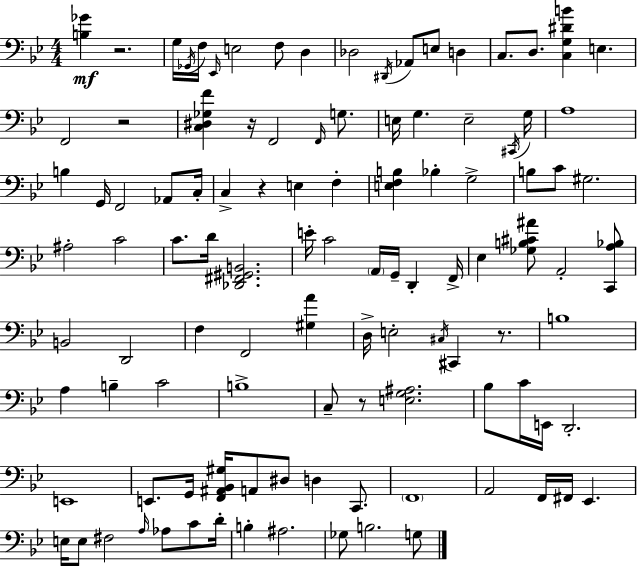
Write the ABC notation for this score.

X:1
T:
M:4/4
L:1/8
K:Gm clef=bass
!mf![=B,_G]2 z6 | G,/2 {/_G,,/2} F,/2 {E,,/2} =E,4 F, D,2 | _D,4 {/^D,,/2} _A,, =E, =D,2 | C,3/2 D,3/2 [C,G,^D=B]2 =E,3 |
F,,4 z4 | [C,^D,_G,F]2 z/2 F,,4 {F,,/2} =G,3/2 | =E,/2 G,3 !tenuto!=E,4 {/^C,,/2} G,/2 | A,8 |
=B,2 G,,/2 F,,4 _A,, .C,/2 | !accent!C,2 z2 =E,2 .F,2 | [=E,F,=B,]2 ._B,2 !accent!G,4 | =B, C ^G,6 |
.^A,4 C4 | C3/2 D/2 [_D,,^F,,^G,,=B,,]6 | .=E/2 C4 A,,/2 !tenuto!G,,/2 .D,,2 !accent!F,,/2 | E,2 [_G,=B,^C^A] .=A,,4 [=C,,=A,_B,] |
=B,,4 D,,4 | F,2 F,,4 [^G,A]2 | !accent!D,/2 .=E,4 {/^C,/2} ^C,,2 z3/2 | =B,8 |
A,2 !tenuto!=B,2 C4 | !accent!=B,8 | !tenuto!C, z [=E,G,^A,]6 | B, C/2 =E,,/2 .D,,6 |
=E,,8 | =E,,3/2 G,,/2 [F,,^A,,B,,^G,]/2 =A,, ^D, =D,2 C,,3/2 | F,,8 | A,,4 F,,/2 ^F,,/2 E,,3 |
=E,/2 =E, ^F,4 {A,/2} _A, C .D/2 | .=B,2 ^A,6 | _G, =B,6 =G, |]